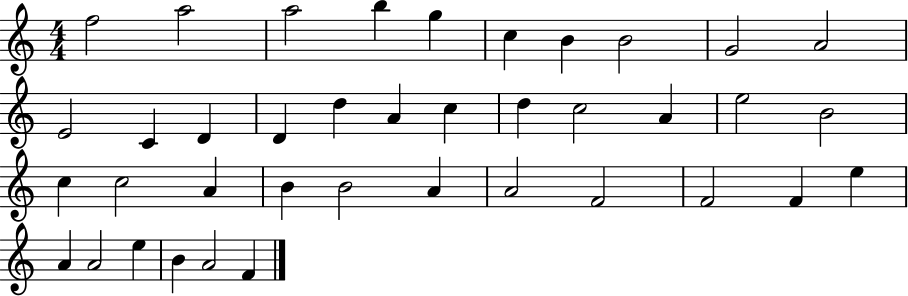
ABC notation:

X:1
T:
M:4/4
L:1/8
K:C
f4 a4 | a4 b2 g2 | c2 B2 B4 | G4 A4 |
E4 C2 D2 | D2 d2 A2 c2 | d2 c4 A2 | e4 B4 |
c2 c4 A2 | B2 B4 A2 | A4 F4 | F4 F2 e2 |
A2 A4 e2 | B2 A4 F2 |]